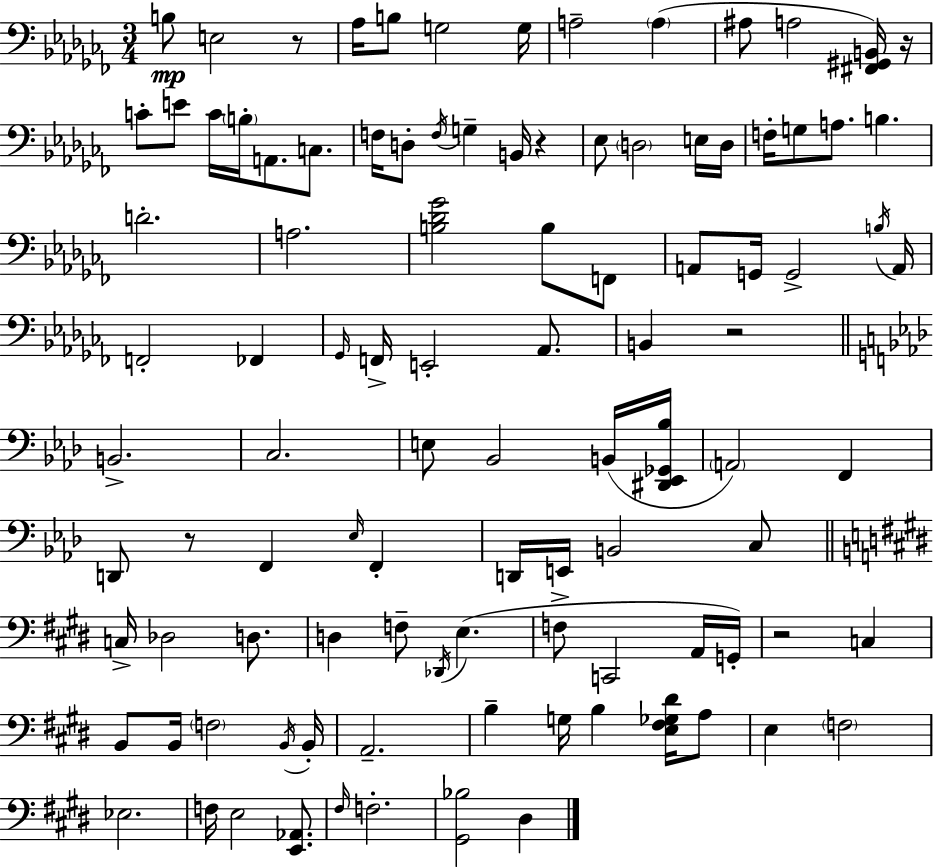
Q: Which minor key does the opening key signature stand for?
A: Ab minor